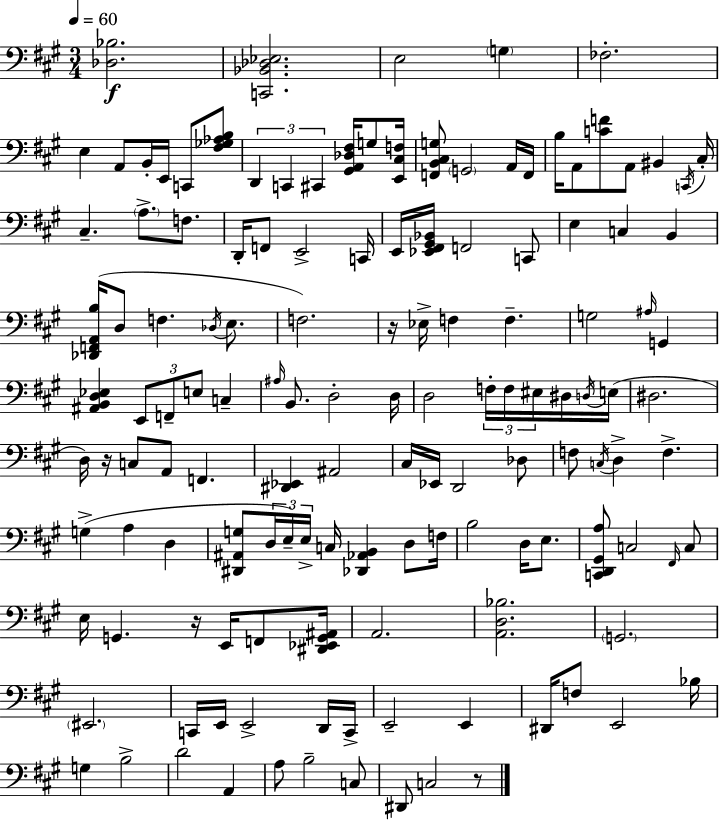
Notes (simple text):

[Db3,Bb3]/h. [C2,Bb2,Db3,Eb3]/h. E3/h G3/q Fb3/h. E3/q A2/e B2/s E2/s C2/e [F#3,Gb3,Ab3,B3]/e 3(D2/q C2/q C#2/q) [G#2,A2,Db3,F#3]/s G3/e [E2,C#3,F3]/s [F2,B2,C#3,G3]/e G2/h A2/s F2/s B3/s A2/e [C4,F4]/e A2/e B#2/q {C2/s} C#3/s C#3/q. A3/e. F3/e. D2/s F2/e E2/h C2/s E2/s [Eb2,F#2,G#2,Bb2]/s F2/h C2/e E3/q C3/q B2/q [Db2,F2,A2,B3]/s D3/e F3/q. {Db3/s} E3/e. F3/h. R/s Eb3/s F3/q F3/q. G3/h {A#3/s} G2/q [A#2,B2,D3,Eb3]/q 3(E2/e F2/e E3/e) C3/q {A#3/s} B2/e. D3/h D3/s D3/h 3(F3/s F3/s E#3/s) D#3/s {D3/s} E3/s D#3/h. D3/s R/s C3/e A2/e F2/q. [D#2,Eb2]/q A#2/h C#3/s Eb2/s D2/h Db3/e F3/e {C3/s} D3/q F3/q. G3/q A3/q D3/q [D#2,A#2,G3]/e 3(D3/s E3/s E3/s) C3/s [Db2,Ab2,B2]/q D3/e F3/s B3/h D3/s E3/e. [C2,D2,G#2,A3]/e C3/h {F#2/s} C3/e E3/s G2/q. R/s E2/s F2/e [D#2,Eb2,G2,A#2]/s A2/h. [A2,D3,Bb3]/h. G2/h. E#2/h. C2/s E2/s E2/h D2/s C2/s E2/h E2/q D#2/s F3/e E2/h Bb3/s G3/q B3/h D4/h A2/q A3/e B3/h C3/e D#2/e C3/h R/e